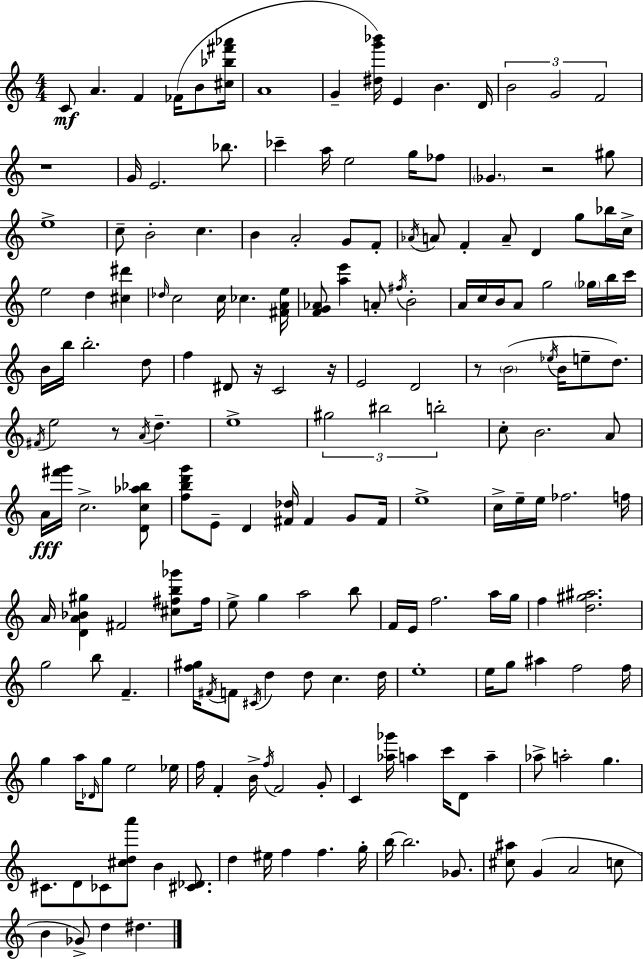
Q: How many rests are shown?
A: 6